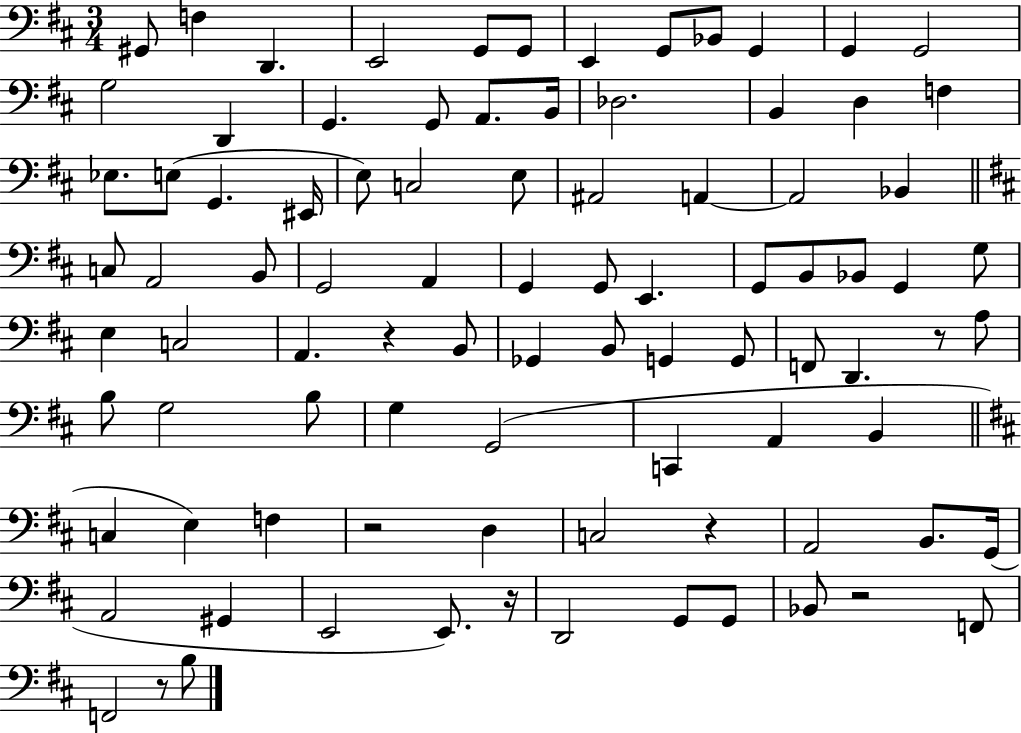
{
  \clef bass
  \numericTimeSignature
  \time 3/4
  \key d \major
  gis,8 f4 d,4. | e,2 g,8 g,8 | e,4 g,8 bes,8 g,4 | g,4 g,2 | \break g2 d,4 | g,4. g,8 a,8. b,16 | des2. | b,4 d4 f4 | \break ees8. e8( g,4. eis,16 | e8) c2 e8 | ais,2 a,4~ | a,2 bes,4 | \break \bar "||" \break \key d \major c8 a,2 b,8 | g,2 a,4 | g,4 g,8 e,4. | g,8 b,8 bes,8 g,4 g8 | \break e4 c2 | a,4. r4 b,8 | ges,4 b,8 g,4 g,8 | f,8 d,4. r8 a8 | \break b8 g2 b8 | g4 g,2( | c,4 a,4 b,4 | \bar "||" \break \key d \major c4 e4) f4 | r2 d4 | c2 r4 | a,2 b,8. g,16( | \break a,2 gis,4 | e,2 e,8.) r16 | d,2 g,8 g,8 | bes,8 r2 f,8 | \break f,2 r8 b8 | \bar "|."
}